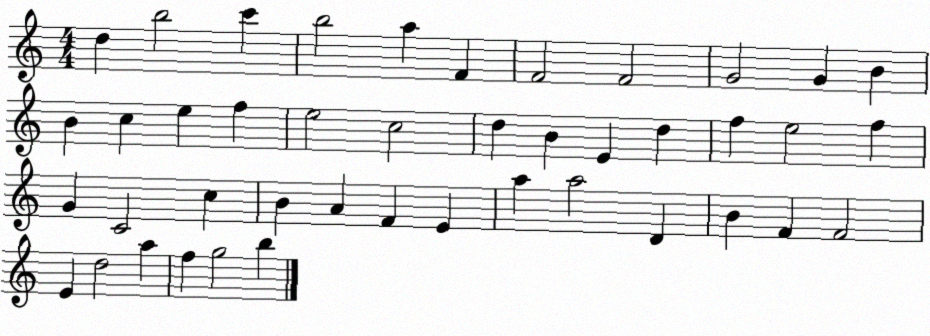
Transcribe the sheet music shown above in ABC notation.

X:1
T:
M:4/4
L:1/8
K:C
d2 b4 c'2 | b4 a2 F2 | F4 F4 | G4 G2 B2 |
B2 c2 e2 f2 | e4 c4 | d2 B2 E2 d2 | f2 e4 f2 |
G2 C4 c2 | B2 A2 F2 E2 | a2 a4 D2 | B2 F2 F4 |
E2 d4 a2 | f2 g4 b2 |]